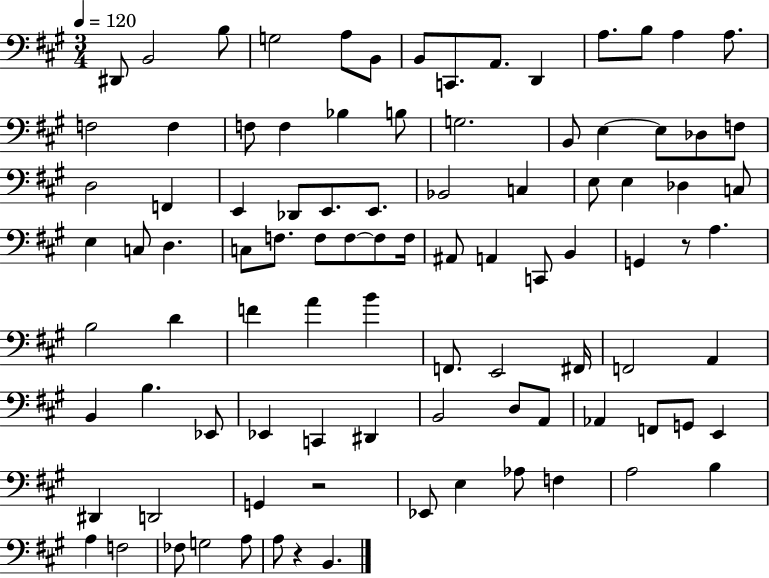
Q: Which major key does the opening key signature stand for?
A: A major